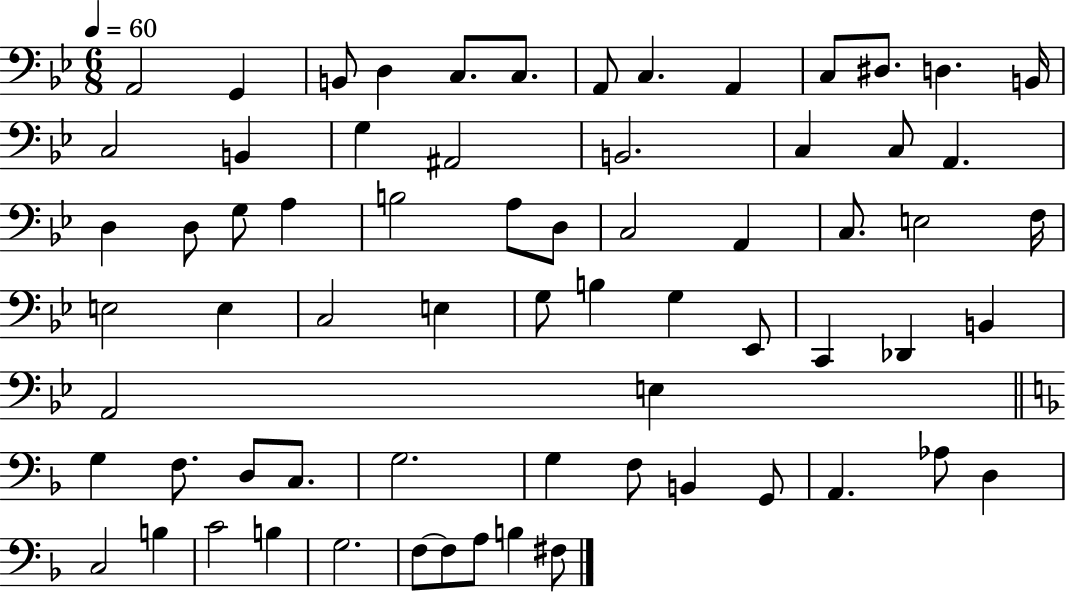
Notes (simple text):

A2/h G2/q B2/e D3/q C3/e. C3/e. A2/e C3/q. A2/q C3/e D#3/e. D3/q. B2/s C3/h B2/q G3/q A#2/h B2/h. C3/q C3/e A2/q. D3/q D3/e G3/e A3/q B3/h A3/e D3/e C3/h A2/q C3/e. E3/h F3/s E3/h E3/q C3/h E3/q G3/e B3/q G3/q Eb2/e C2/q Db2/q B2/q A2/h E3/q G3/q F3/e. D3/e C3/e. G3/h. G3/q F3/e B2/q G2/e A2/q. Ab3/e D3/q C3/h B3/q C4/h B3/q G3/h. F3/e F3/e A3/e B3/q F#3/e